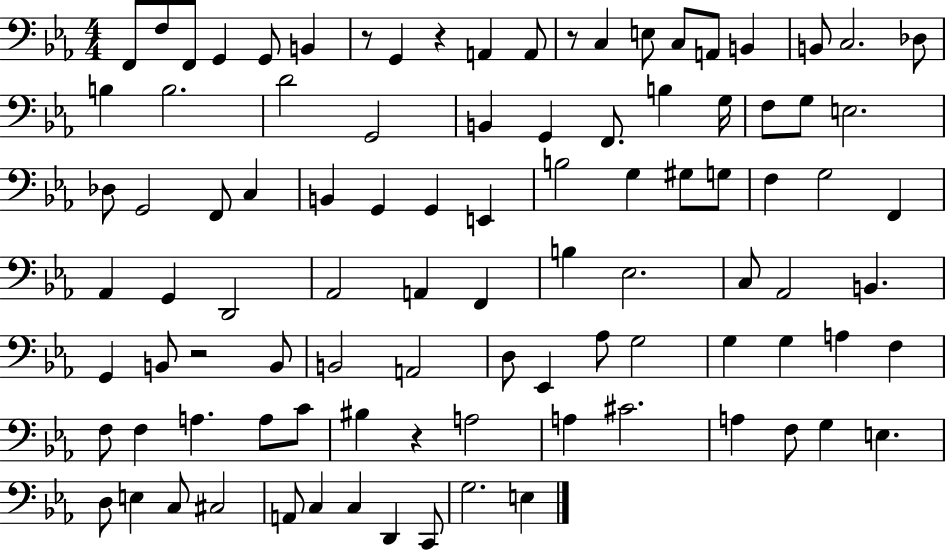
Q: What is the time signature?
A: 4/4